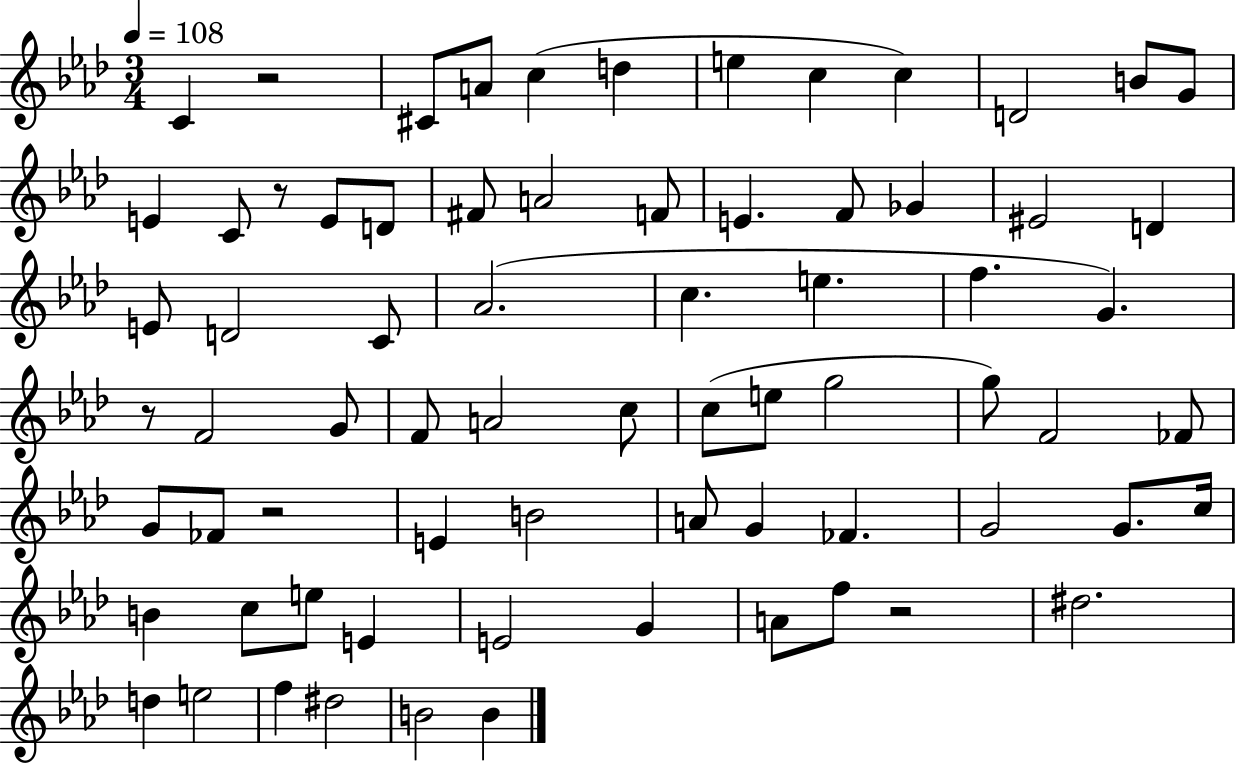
X:1
T:
M:3/4
L:1/8
Q:1/4=108
K:Ab
C2 z4 | ^C =A (=c2 =d2 | =e2 c2 c2) | =D4 =B G |
=E2 C z =E =D | ^F =A4 =F | =E3 F _G2 | ^E4 =D2 |
=E =D4 C | (A6 | c3 =e3 | f3 G3) |
z F4 G | F =A4 c | (c =e g4 | g) F4 _F |
G _F z4 | =E2 =B4 | =A G2 _F3 | G4 G3/2 c/2 |
=B2 c =e =E2 | =E4 G2 | =A f z4 | ^d6 |
=d2 =e4 | f2 ^d4 | =B4 =B2 |]